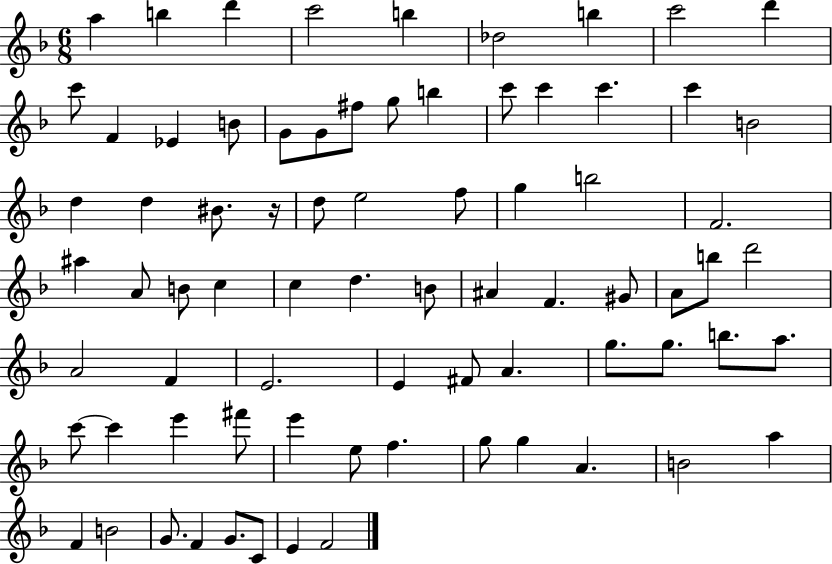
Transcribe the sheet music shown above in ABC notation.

X:1
T:
M:6/8
L:1/8
K:F
a2 =b2 d'2 | c'4 =b2 | _d4 =b2 | c'4 d'2 |
c' F2 _E2 =B | G G ^f g =b2 | c' c'2 c'3 | c'2 =B4 |
d2 d2 ^B3/2 z/2 | d e4 f | g2 =b4 | F6 |
^a2 =A =B c2 | c2 d3 =B | ^A2 F3 ^G | A =b d'4 |
A4 F2 | E6 | E2 ^F A3 | g3/2 g3/2 =b3/2 a3/2 |
c'- c'2 e'2 ^f' | e'2 e f3 | g g2 A3 | =B4 a2 |
F2 =B4 | G3/2 F2 G3/2 C | E2 F4 |]